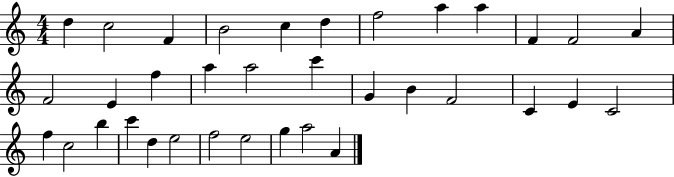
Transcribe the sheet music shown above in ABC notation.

X:1
T:
M:4/4
L:1/8
K:C
d2 c4 F2 | B4 c2 d2 | f4 a2 a2 | F2 F4 A2 |
F4 E2 f2 | a2 a4 c'2 | G2 B2 F4 | C2 E2 C4 |
f2 c4 b2 | c'2 d2 e4 | f4 e4 | g2 a4 A2 |]